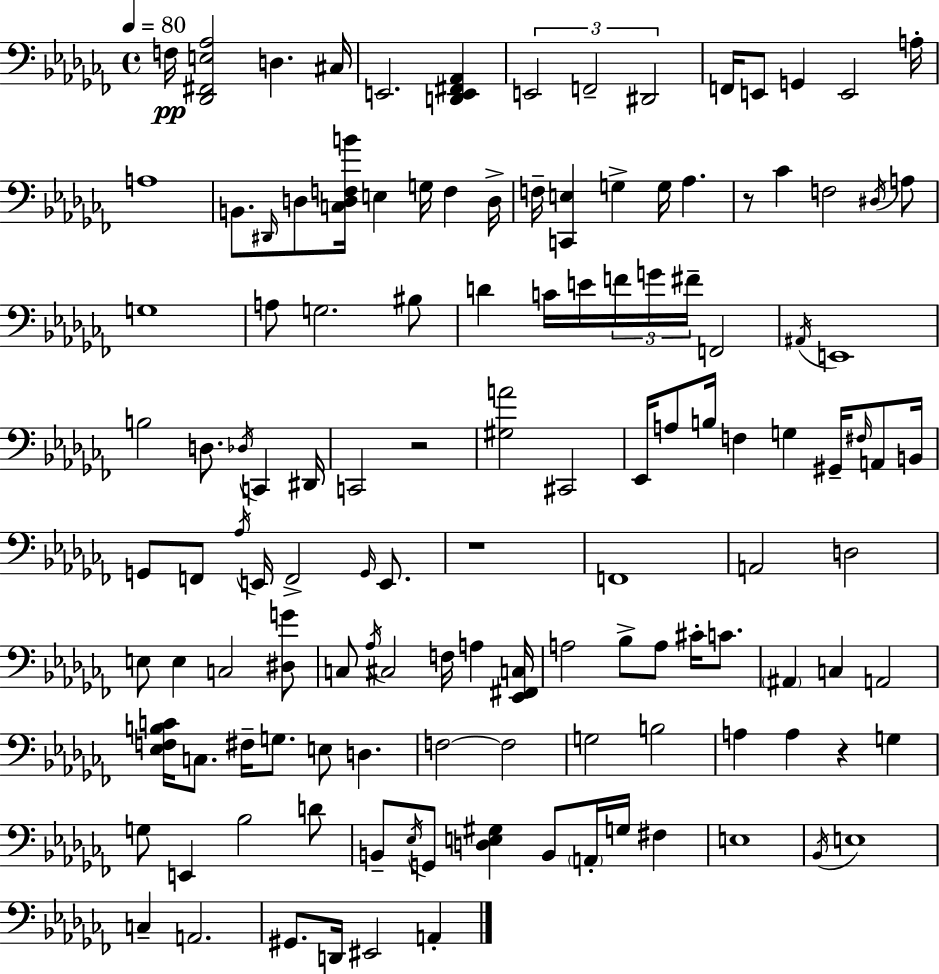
X:1
T:
M:C
L:1/8
Q:1/4=80
K:Abm clef=bass
!pp!=F,/2 [D,,^F,,=E,A,]4 =D,3 ^C,/2 | =E,,6 [=D,,=E,,^F,,A,,]2 | (3=E,,4 !tenuto!=F,,4 ^D,,4 | =F,,/2 =E,, =G,,2 =E,,4 .=A,/2 |
=A,8 | =B,,3/2 {^D,,/2} =D, [=C,=D,=F,=B]/2 =E,2 =G,/2 =F,2 !accent!=D,/2 | !tenuto!=F,/2 [=C,,=E,]2 !accent!=G,2 =G,/2 A,3 | z C2 =F,4 {/^D,/2} =A, |
=G,8 | =A, =G,6 ^B, | =D2 =C/2 =E/2 (3=F/2 =G/2 !tenuto!^F/2 =F,,4 | {/^A,,/2} =E,,8 |
=B,4 =D,3/2 {/_D,/2} =C,,2 ^D,,/2 | =C,,4 z4 | [^G,=A]4 ^C,,4 | E,,/2 =A, =B,/2 =F,2 =G,2 !tenuto!^G,,/2 {^F,/2} =A,, =B,,/2 |
=G,, =F,, {/A,/2} =E,,/2 !accent!=F,,4 {=G,,/2} =E,,3/2 | z8 | =F,,8 | =A,,4 =D,4 |
=E, =E,2 =C,4 [^D,=G] | =C, {/A,/2} ^C,4 =F,/2 =A,2 [E,,^F,,=C,]/2 | =A,4 !accent!B, =A, .^C/2 =C3/2 | ^A,,2 =C,2 =A,,4 |
[E,=F,=B,=C]/2 =C,3/2 !tenuto!^F,/2 =G,3/2 =E, =D,3 | =F,4- =F,4 | =G,4 =B,4 | =A,2 =A,2 z2 =G,2 |
=G, =E,,2 B,4 =D | !tenuto!=B,, {/E,/2} =G,, [=D,=E,^G,]2 =B,, .=A,,/2 =G,/2 ^F,2 | =E,8 | {/B,,/2} =E,8 |
!tenuto!=C,2 =A,,6 | ^G,,3/2 =D,,/2 ^E,,4 .=A,,2 |]